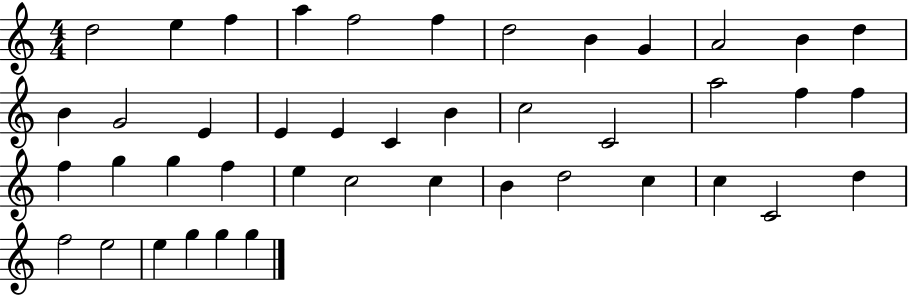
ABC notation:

X:1
T:
M:4/4
L:1/8
K:C
d4 e2 f2 | a2 f4 f2 | d4 B2 G2 | A4 B2 d2 |
B2 G4 E2 | E2 E2 C2 B2 | c4 C4 | a4 f2 f2 |
f2 g2 g2 f2 | e2 c4 c2 | B2 d4 c2 | c2 C4 d2 |
f4 e4 | e2 g2 g2 g2 |]